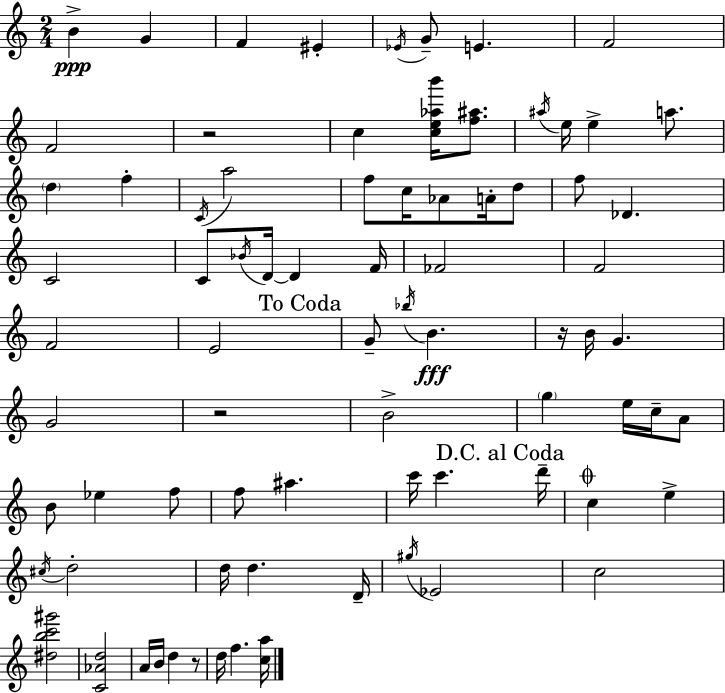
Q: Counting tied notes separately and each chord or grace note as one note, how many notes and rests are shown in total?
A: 78